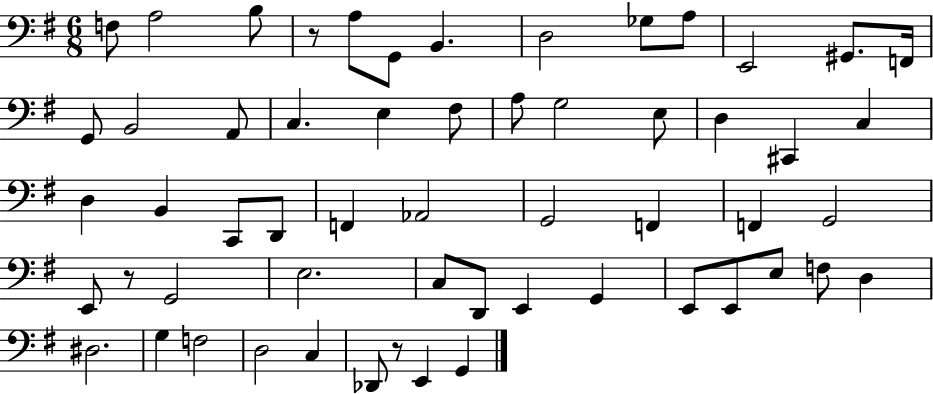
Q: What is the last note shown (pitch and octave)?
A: G2